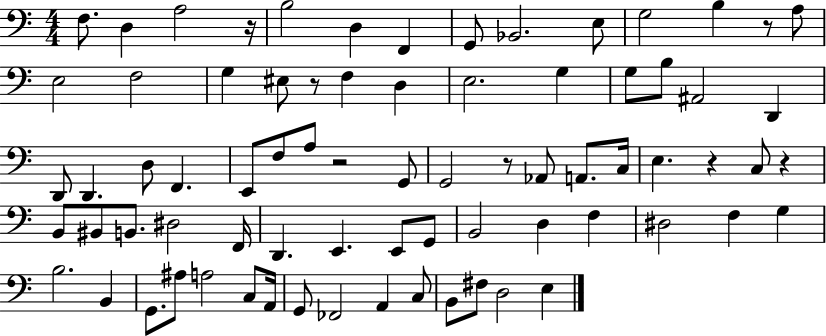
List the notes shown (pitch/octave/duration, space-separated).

F3/e. D3/q A3/h R/s B3/h D3/q F2/q G2/e Bb2/h. E3/e G3/h B3/q R/e A3/e E3/h F3/h G3/q E#3/e R/e F3/q D3/q E3/h. G3/q G3/e B3/e A#2/h D2/q D2/e D2/q. D3/e F2/q. E2/e F3/e A3/e R/h G2/e G2/h R/e Ab2/e A2/e. C3/s E3/q. R/q C3/e R/q B2/e B#2/e B2/e. D#3/h F2/s D2/q. E2/q. E2/e G2/e B2/h D3/q F3/q D#3/h F3/q G3/q B3/h. B2/q G2/e. A#3/e A3/h C3/e A2/s G2/e Fb2/h A2/q C3/e B2/e F#3/e D3/h E3/q